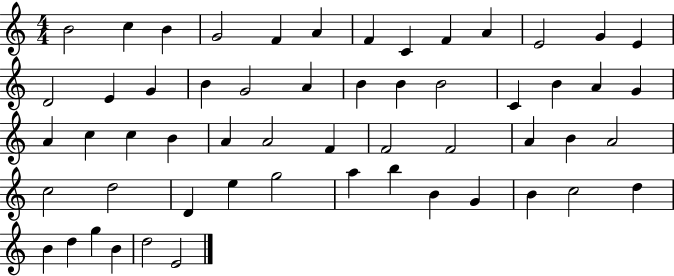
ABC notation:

X:1
T:
M:4/4
L:1/8
K:C
B4 c2 B2 | G4 F2 A2 | F2 C2 F2 A2 | E4 G2 E2 |
D4 E2 G2 | B2 G4 A2 | B2 B2 B4 | C2 B2 A2 G2 |
A2 c2 c2 B2 | A2 A4 F2 | F4 F4 | A2 B2 A4 |
c4 d4 | D2 e2 g4 | a2 b2 B2 G2 | B2 c4 d2 |
B2 d2 g2 B2 | d4 E4 |]